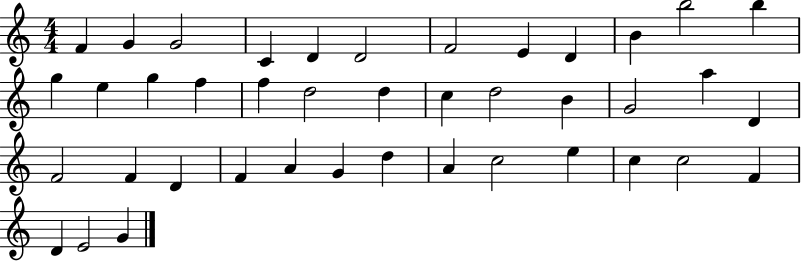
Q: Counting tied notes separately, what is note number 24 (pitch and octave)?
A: A5